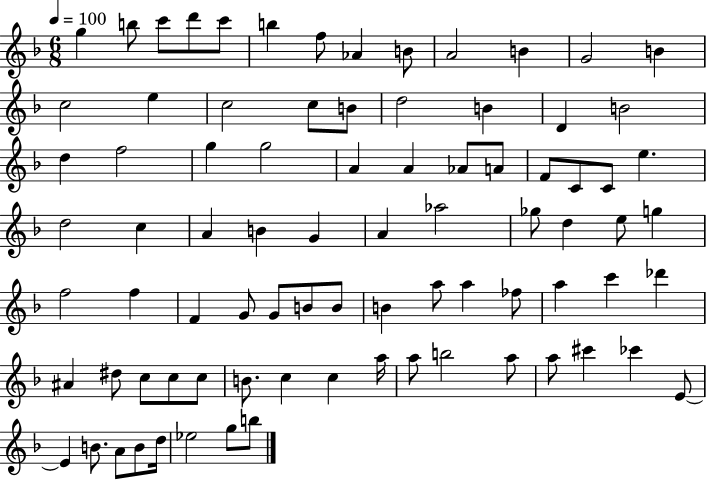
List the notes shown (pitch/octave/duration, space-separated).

G5/q B5/e C6/e D6/e C6/e B5/q F5/e Ab4/q B4/e A4/h B4/q G4/h B4/q C5/h E5/q C5/h C5/e B4/e D5/h B4/q D4/q B4/h D5/q F5/h G5/q G5/h A4/q A4/q Ab4/e A4/e F4/e C4/e C4/e E5/q. D5/h C5/q A4/q B4/q G4/q A4/q Ab5/h Gb5/e D5/q E5/e G5/q F5/h F5/q F4/q G4/e G4/e B4/e B4/e B4/q A5/e A5/q Fb5/e A5/q C6/q Db6/q A#4/q D#5/e C5/e C5/e C5/e B4/e. C5/q C5/q A5/s A5/e B5/h A5/e A5/e C#6/q Cb6/q E4/e E4/q B4/e. A4/e B4/e D5/s Eb5/h G5/e B5/e